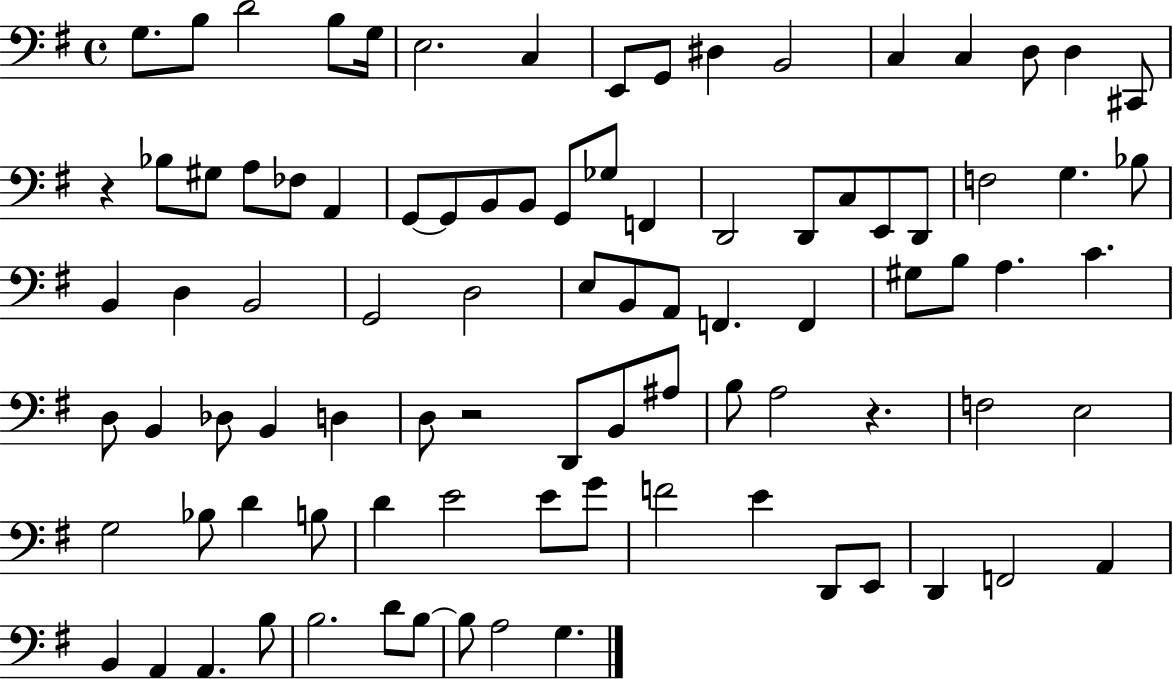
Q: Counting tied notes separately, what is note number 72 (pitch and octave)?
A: F4